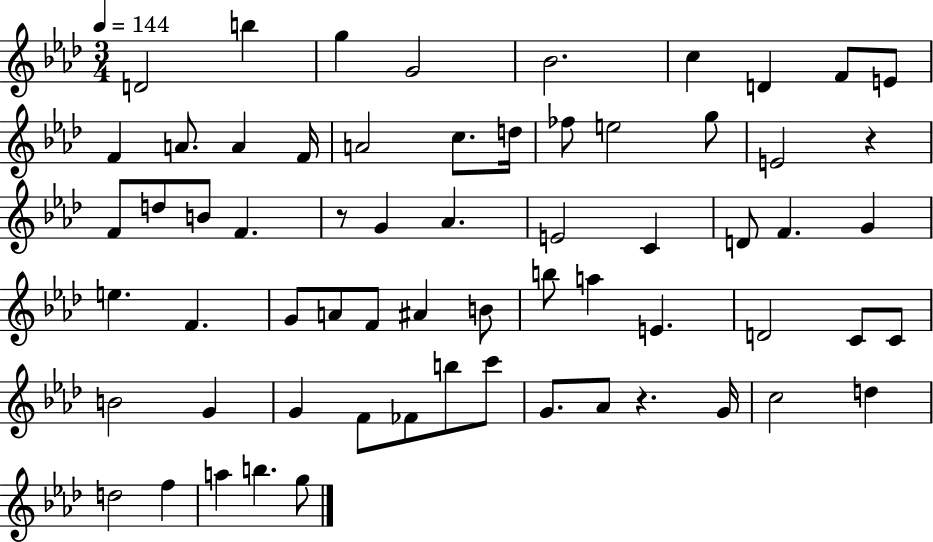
{
  \clef treble
  \numericTimeSignature
  \time 3/4
  \key aes \major
  \tempo 4 = 144
  d'2 b''4 | g''4 g'2 | bes'2. | c''4 d'4 f'8 e'8 | \break f'4 a'8. a'4 f'16 | a'2 c''8. d''16 | fes''8 e''2 g''8 | e'2 r4 | \break f'8 d''8 b'8 f'4. | r8 g'4 aes'4. | e'2 c'4 | d'8 f'4. g'4 | \break e''4. f'4. | g'8 a'8 f'8 ais'4 b'8 | b''8 a''4 e'4. | d'2 c'8 c'8 | \break b'2 g'4 | g'4 f'8 fes'8 b''8 c'''8 | g'8. aes'8 r4. g'16 | c''2 d''4 | \break d''2 f''4 | a''4 b''4. g''8 | \bar "|."
}